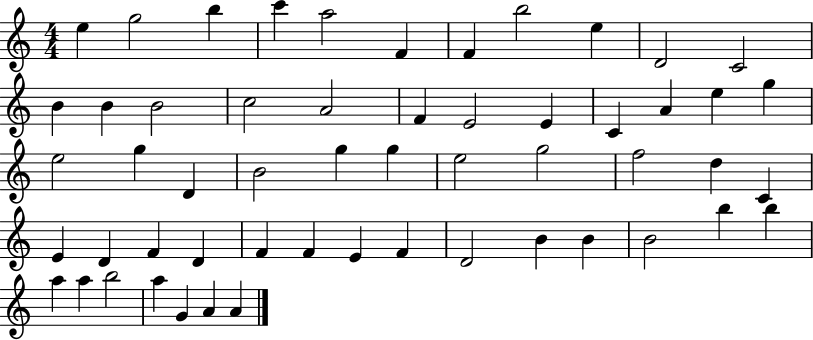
X:1
T:
M:4/4
L:1/8
K:C
e2 g4 b2 | c'2 a4 F2 | F2 b4 e2 | D4 C4 |
B2 B2 B4 | c4 A4 | F2 E4 E2 | C2 A2 e2 g2 |
e4 g2 D2 | B4 g2 g2 | e4 g4 | f4 d2 C2 |
E2 D2 F2 D2 | F2 F2 E2 F2 | D4 B2 B2 | B4 b2 b2 |
a2 a2 b4 | a2 G2 A2 A2 |]